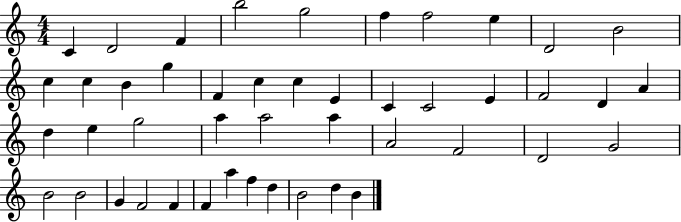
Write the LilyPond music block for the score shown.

{
  \clef treble
  \numericTimeSignature
  \time 4/4
  \key c \major
  c'4 d'2 f'4 | b''2 g''2 | f''4 f''2 e''4 | d'2 b'2 | \break c''4 c''4 b'4 g''4 | f'4 c''4 c''4 e'4 | c'4 c'2 e'4 | f'2 d'4 a'4 | \break d''4 e''4 g''2 | a''4 a''2 a''4 | a'2 f'2 | d'2 g'2 | \break b'2 b'2 | g'4 f'2 f'4 | f'4 a''4 f''4 d''4 | b'2 d''4 b'4 | \break \bar "|."
}